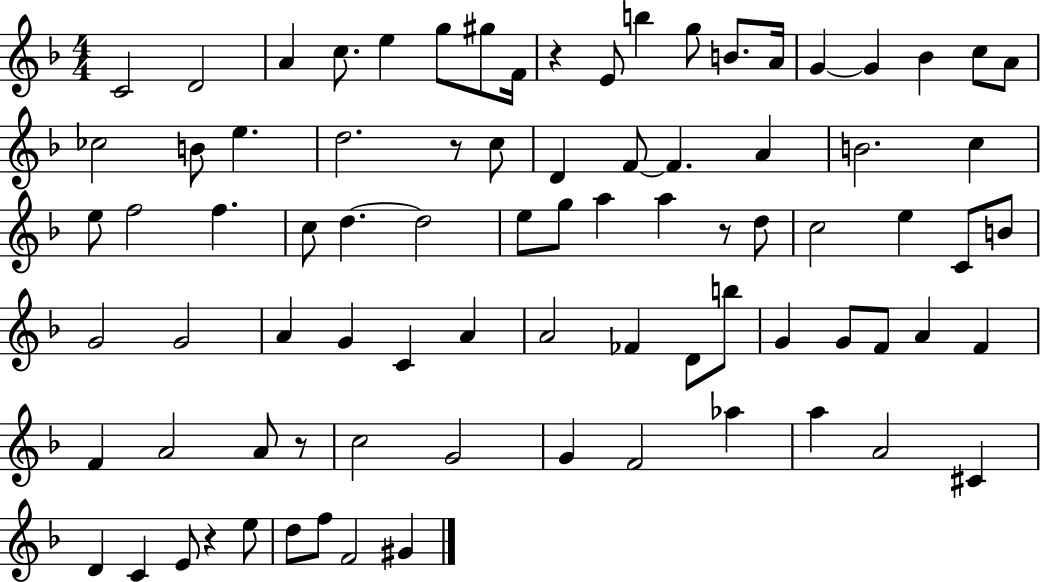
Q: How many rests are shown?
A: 5